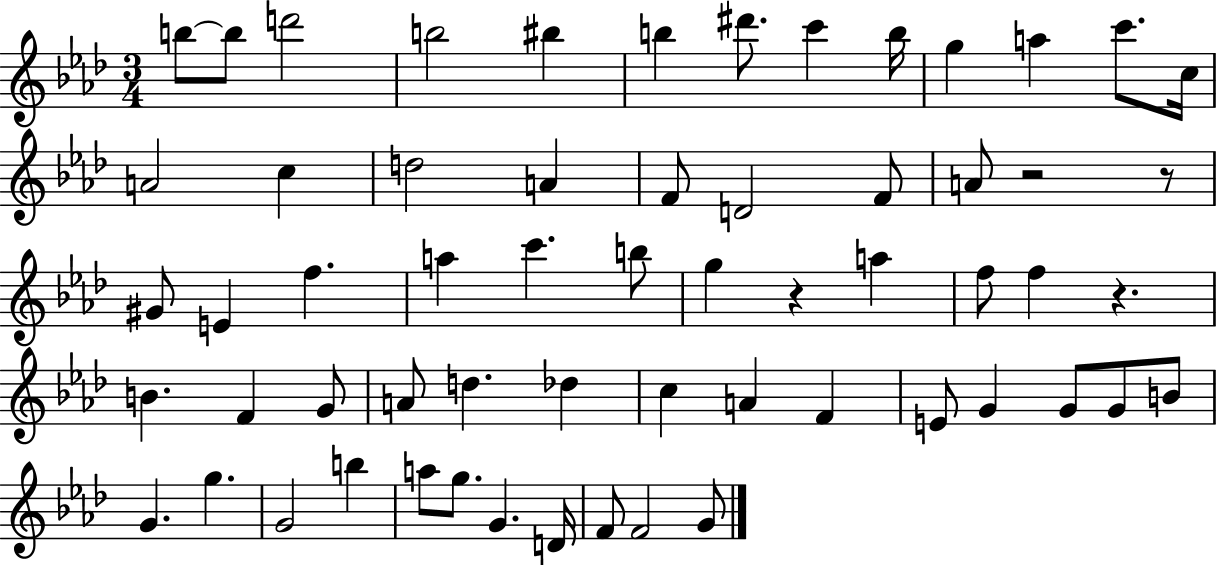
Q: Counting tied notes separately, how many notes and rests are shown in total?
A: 60